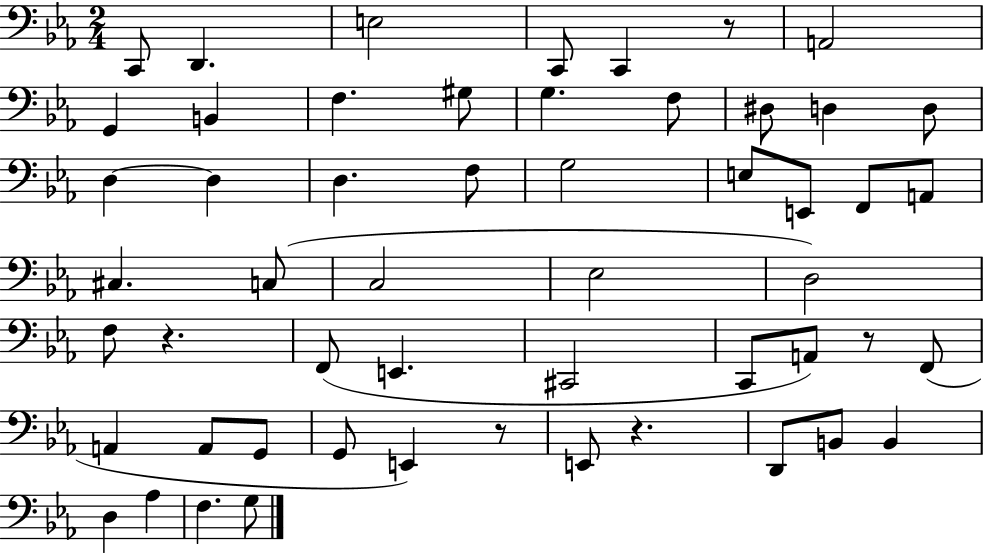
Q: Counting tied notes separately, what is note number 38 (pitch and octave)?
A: A2